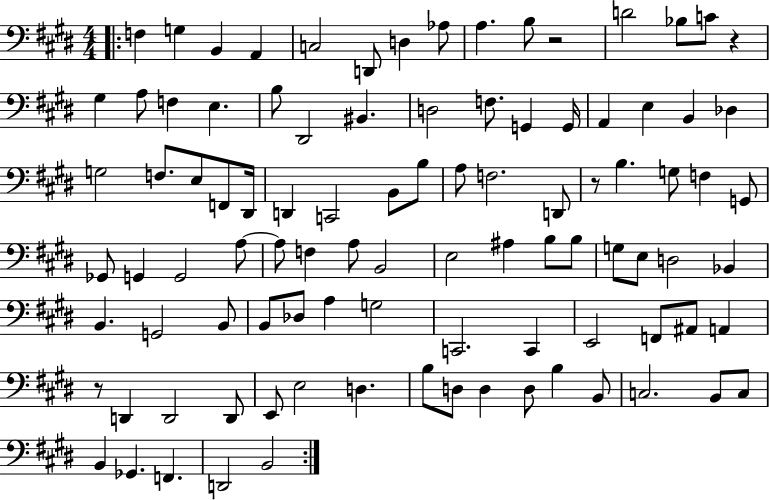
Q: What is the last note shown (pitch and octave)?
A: B2